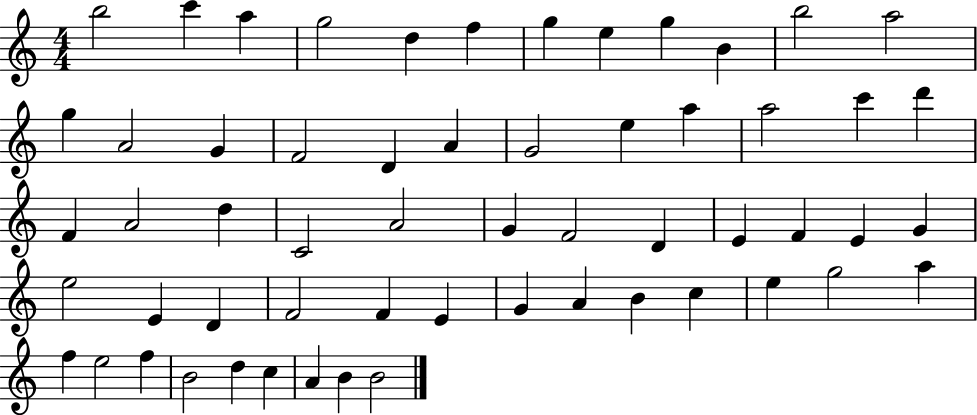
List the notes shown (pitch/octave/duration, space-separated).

B5/h C6/q A5/q G5/h D5/q F5/q G5/q E5/q G5/q B4/q B5/h A5/h G5/q A4/h G4/q F4/h D4/q A4/q G4/h E5/q A5/q A5/h C6/q D6/q F4/q A4/h D5/q C4/h A4/h G4/q F4/h D4/q E4/q F4/q E4/q G4/q E5/h E4/q D4/q F4/h F4/q E4/q G4/q A4/q B4/q C5/q E5/q G5/h A5/q F5/q E5/h F5/q B4/h D5/q C5/q A4/q B4/q B4/h